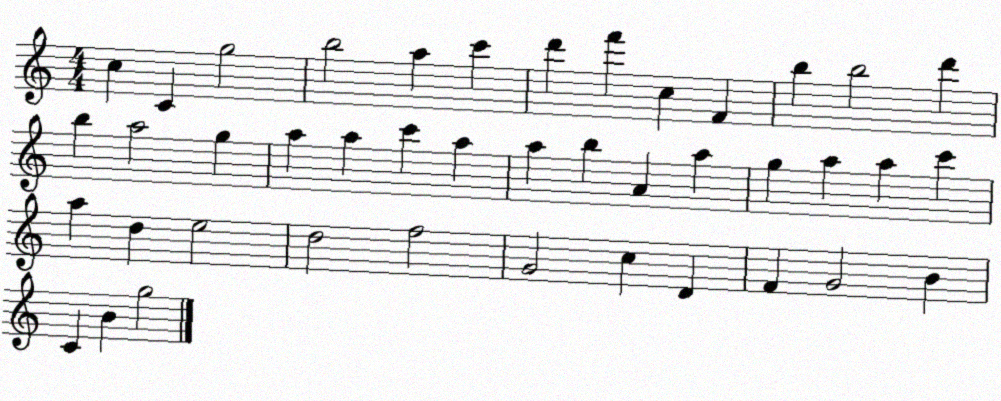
X:1
T:
M:4/4
L:1/8
K:C
c2 C2 g4 | b4 a2 c'2 | d'2 f'2 c2 F2 | b2 b4 d'2 |
b2 a4 g2 | a2 a2 c'2 a2 | a2 b2 A2 a2 | g2 a2 a2 c'2 |
a2 d2 e4 | d4 f4 | G4 c2 D2 | F2 G4 B2 |
C2 B2 g4 |]